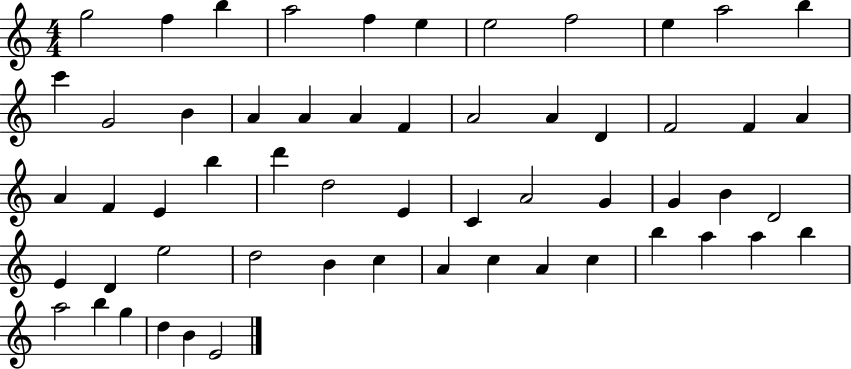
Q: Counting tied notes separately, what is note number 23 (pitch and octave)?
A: F4